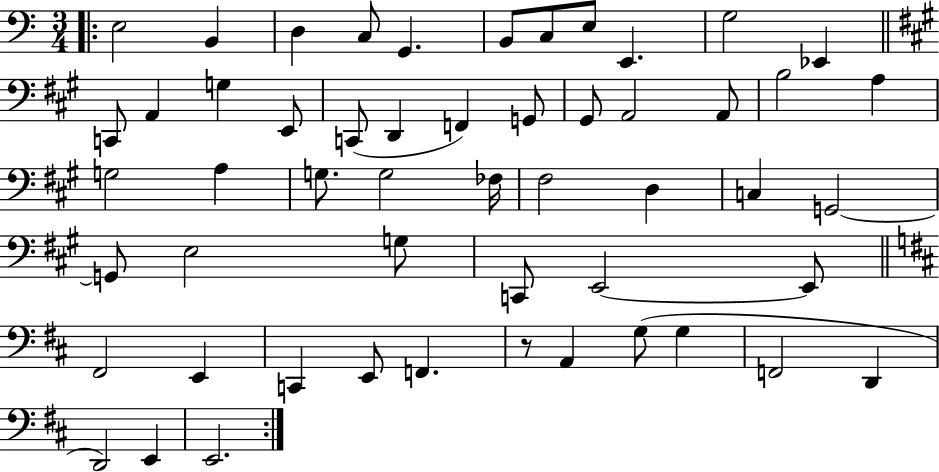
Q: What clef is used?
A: bass